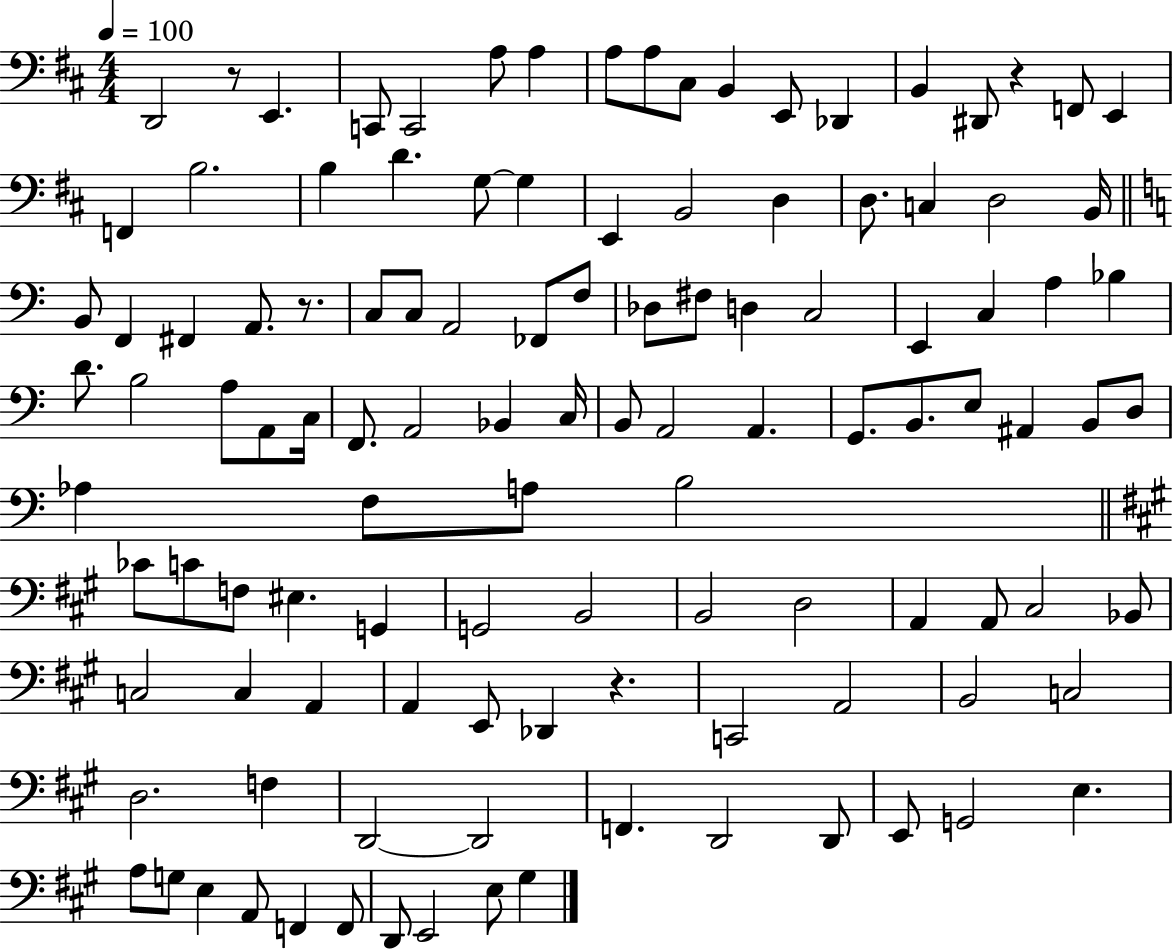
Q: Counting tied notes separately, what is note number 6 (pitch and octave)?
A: A3